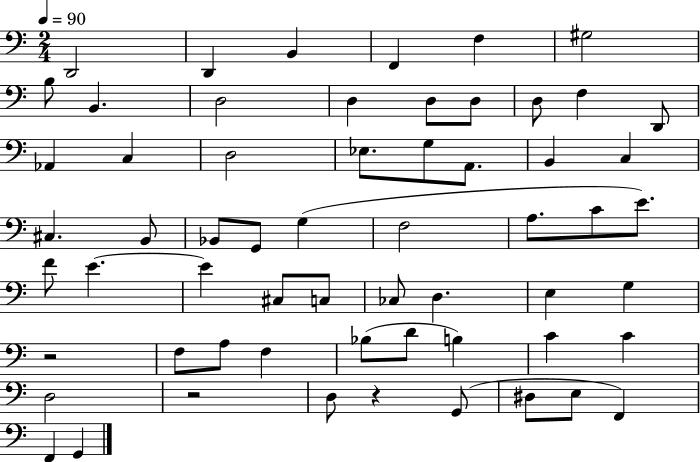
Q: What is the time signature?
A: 2/4